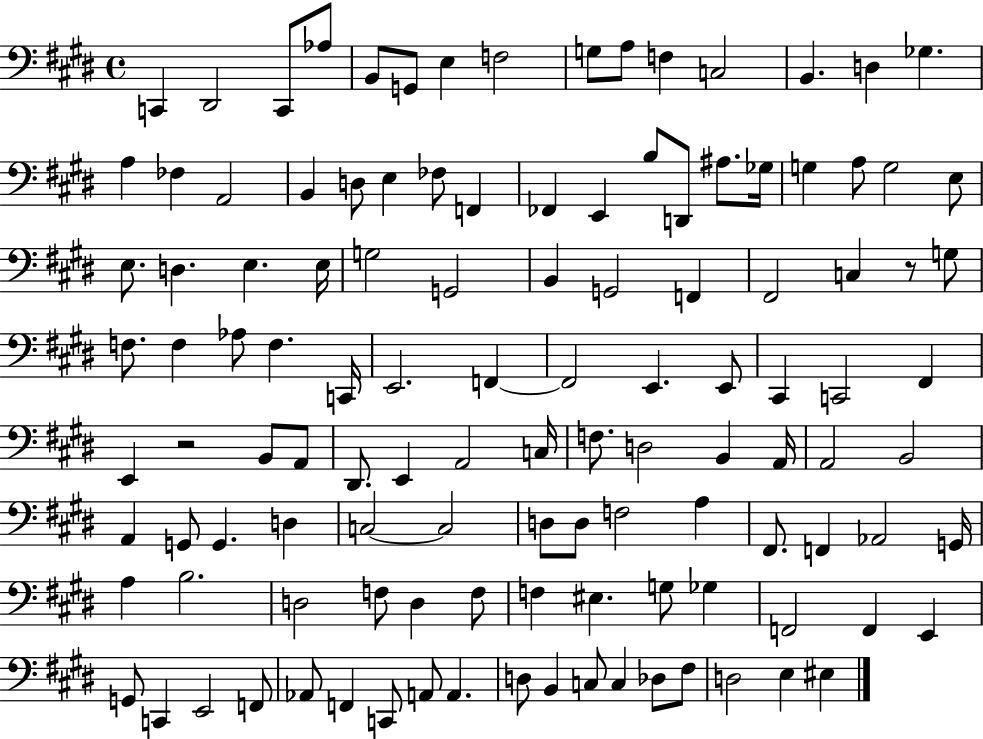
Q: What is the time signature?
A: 4/4